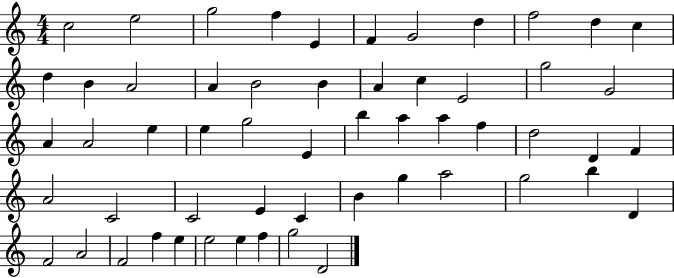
{
  \clef treble
  \numericTimeSignature
  \time 4/4
  \key c \major
  c''2 e''2 | g''2 f''4 e'4 | f'4 g'2 d''4 | f''2 d''4 c''4 | \break d''4 b'4 a'2 | a'4 b'2 b'4 | a'4 c''4 e'2 | g''2 g'2 | \break a'4 a'2 e''4 | e''4 g''2 e'4 | b''4 a''4 a''4 f''4 | d''2 d'4 f'4 | \break a'2 c'2 | c'2 e'4 c'4 | b'4 g''4 a''2 | g''2 b''4 d'4 | \break f'2 a'2 | f'2 f''4 e''4 | e''2 e''4 f''4 | g''2 d'2 | \break \bar "|."
}